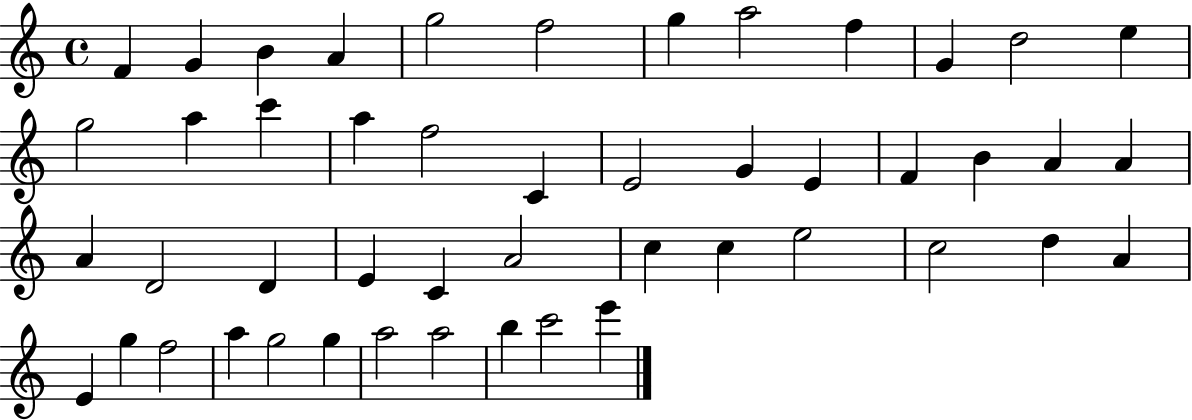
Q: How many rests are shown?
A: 0